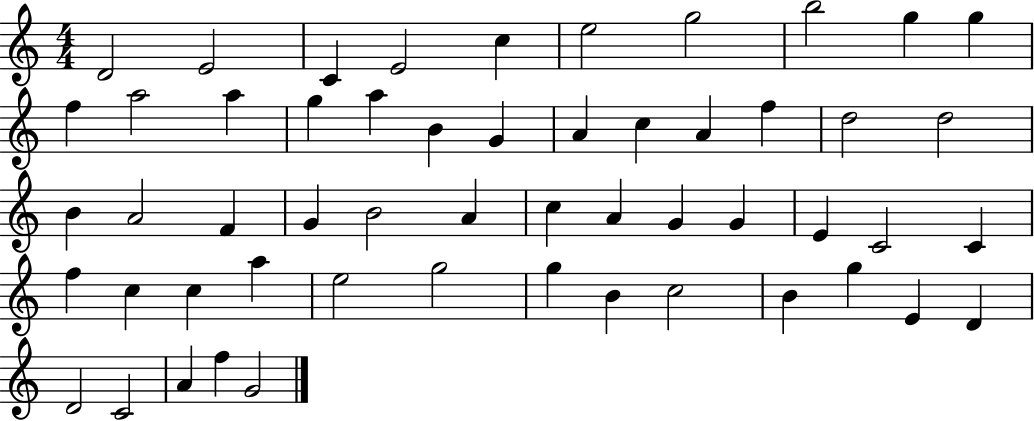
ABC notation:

X:1
T:
M:4/4
L:1/8
K:C
D4 E4 | C2 E4 c2 | e4 g4 | b4 g2 g2 |
f2 a4 a2 | g2 a2 B2 G2 | A2 c2 A2 f2 | d4 d4 |
B2 A4 F2 | G2 B4 A2 | c2 A2 G2 G2 | E2 C4 C2 |
f2 c2 c2 a2 | e4 g4 | g2 B2 c4 | B2 g2 E2 D2 |
D4 C4 | A2 f2 G4 |]